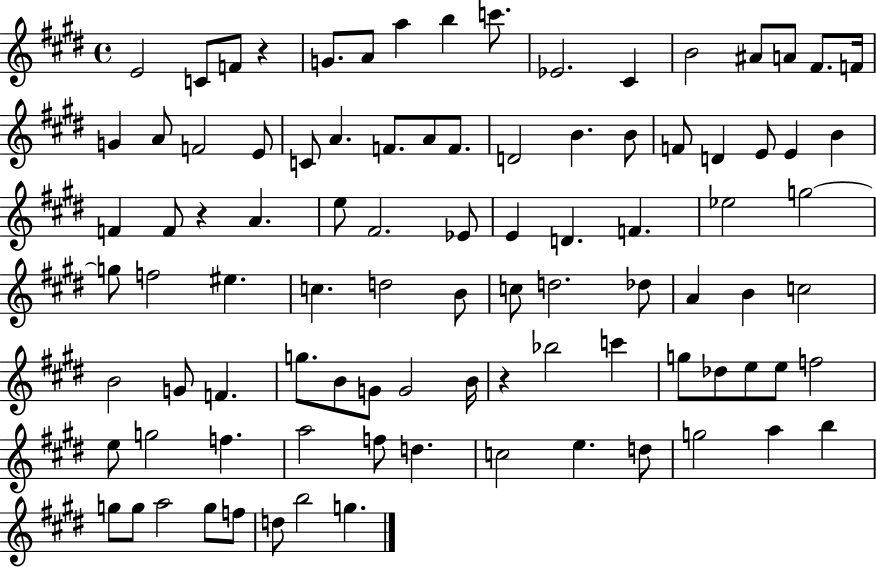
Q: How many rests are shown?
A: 3